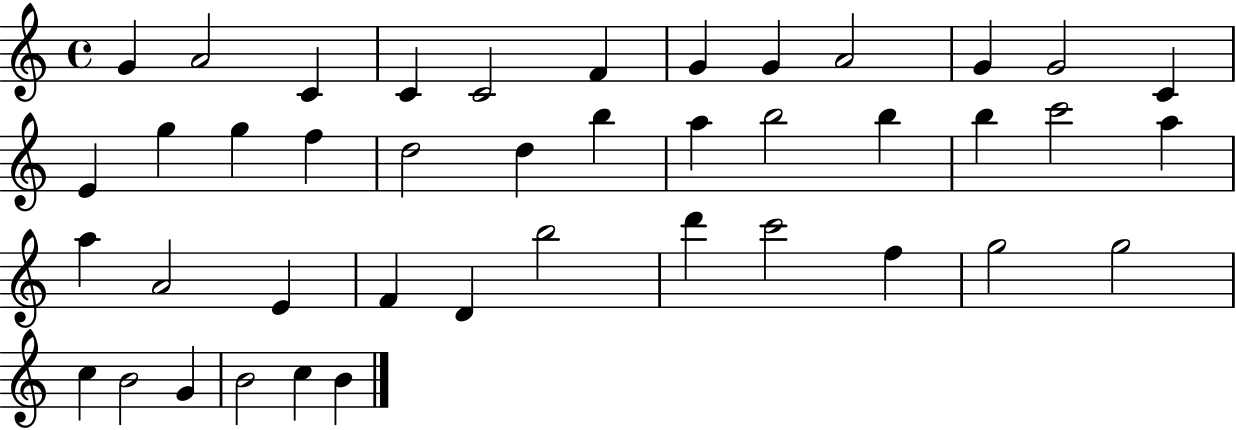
G4/q A4/h C4/q C4/q C4/h F4/q G4/q G4/q A4/h G4/q G4/h C4/q E4/q G5/q G5/q F5/q D5/h D5/q B5/q A5/q B5/h B5/q B5/q C6/h A5/q A5/q A4/h E4/q F4/q D4/q B5/h D6/q C6/h F5/q G5/h G5/h C5/q B4/h G4/q B4/h C5/q B4/q